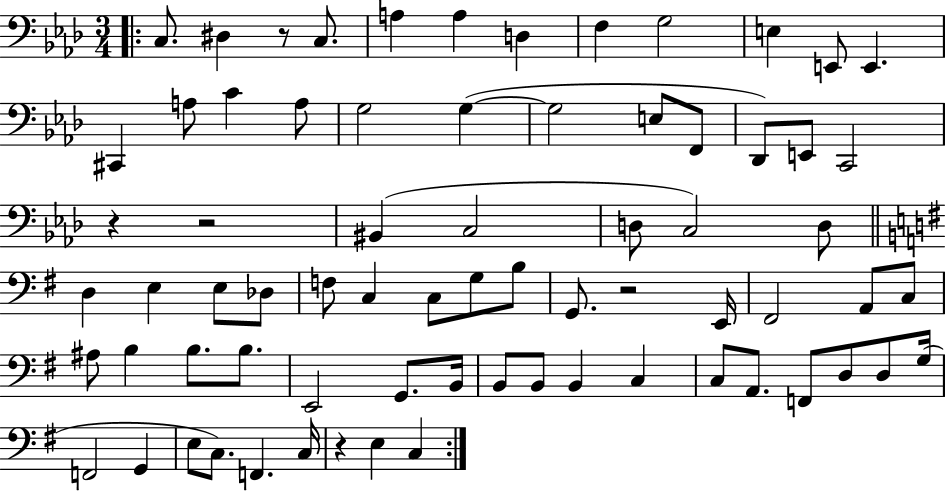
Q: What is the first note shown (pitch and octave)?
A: C3